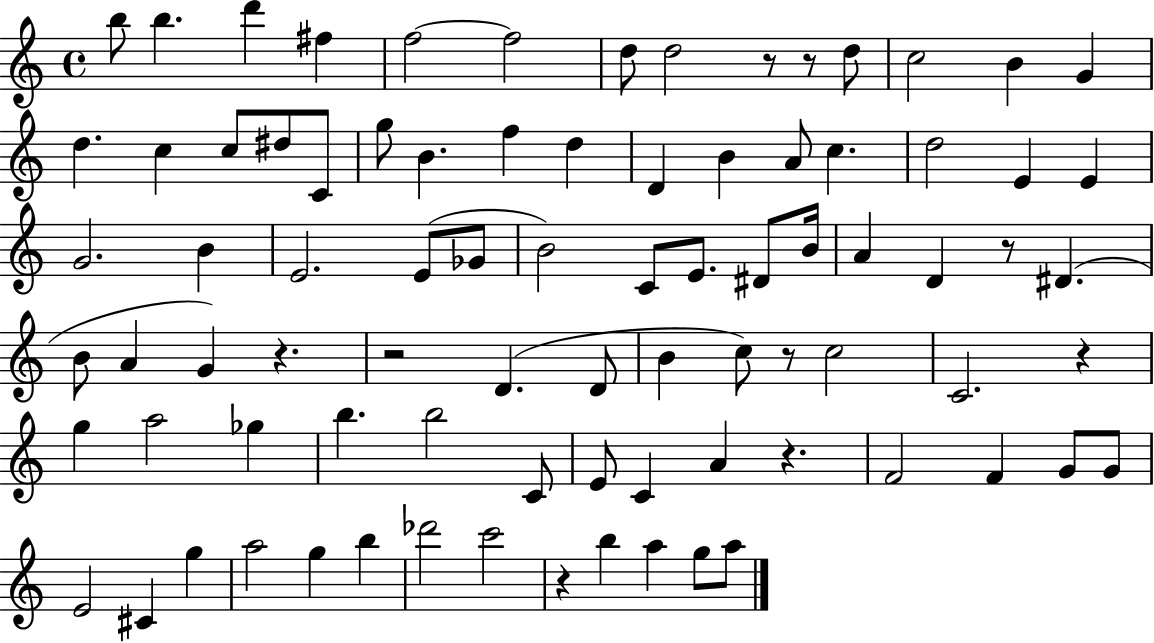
X:1
T:
M:C
L:1/8
K:C
b b3 d'2 ^f2 | f4- f4 | d d4 z z d | c4 B2 G2 |
d3 c2 c ^d C | g B3 f2 d2 | D2 B2 A c3 | d4 E2 E2 |
G6 B2 | E6 (E _G | B4) C E3/2 ^D B/2 | A2 D2 z (^D3 |
B A2 G2) z3 | z4 (D3 D | B2 c) z c4 | C6 z2 |
g2 a4 _g2 | b3 b4 C | E C2 A2 z3 | F4 F2 G G |
E4 ^C2 g2 | a4 g2 b2 | _d'4 c'4 | z2 b2 a2 g a |]